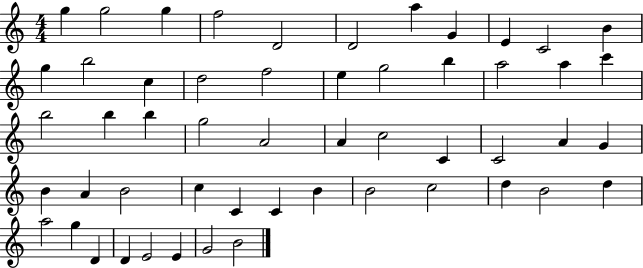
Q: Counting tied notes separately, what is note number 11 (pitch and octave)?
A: B4